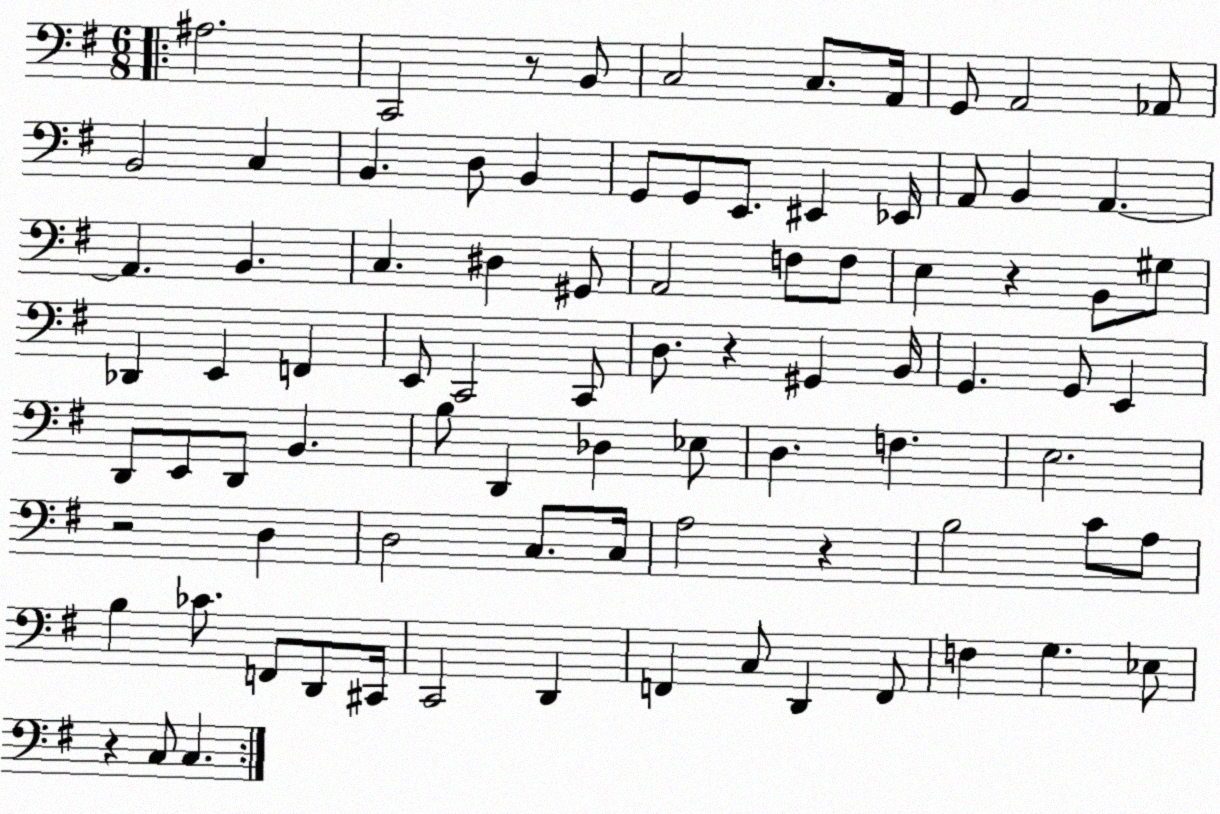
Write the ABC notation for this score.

X:1
T:
M:6/8
L:1/8
K:G clef=bass
|: ^A,6 | C,,4 z B,, | C,4 C,3/2 A,,/2 | G,, A,,4 _A,, |
B,,4 C,2 | B,,3 D, B,,2 | G,, G,, E,,3/2 ^E,,2 _E,,/2 | A,, B,,2 A,,3- |
A,,3 B,,3 | C,3 ^D,2 ^G,, | A,,4 =F, =F, | E,2 z2 B,, ^G, |
_D,,2 E,,2 =F,,2 | E,, C,,4 C,, | D,3/2 z2 ^G,,2 B,,/2 | G,,3 G,, E,,2 |
D,, E,, D,, B,,3 | B, D,,2 _D,2 _E, | D,3 =F,3 | E,6 |
z4 D,2 | D,4 C,3/2 C,/2 | A,4 z2 | B,4 C A, |
B,2 _C3/2 =F,, D,, ^C,,/2 | C,,4 D,,2 | =F,,2 C, D,,2 =F,, | =F,2 G,3 _E, |
z2 C, C,3 :|